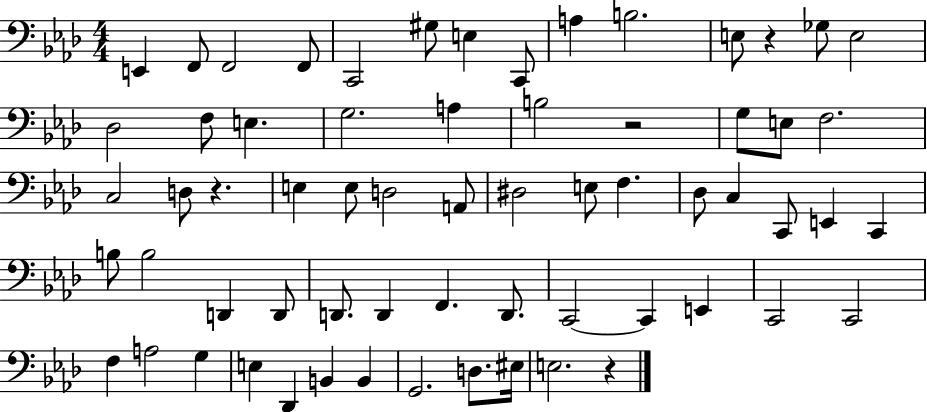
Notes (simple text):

E2/q F2/e F2/h F2/e C2/h G#3/e E3/q C2/e A3/q B3/h. E3/e R/q Gb3/e E3/h Db3/h F3/e E3/q. G3/h. A3/q B3/h R/h G3/e E3/e F3/h. C3/h D3/e R/q. E3/q E3/e D3/h A2/e D#3/h E3/e F3/q. Db3/e C3/q C2/e E2/q C2/q B3/e B3/h D2/q D2/e D2/e. D2/q F2/q. D2/e. C2/h C2/q E2/q C2/h C2/h F3/q A3/h G3/q E3/q Db2/q B2/q B2/q G2/h. D3/e. E#3/s E3/h. R/q